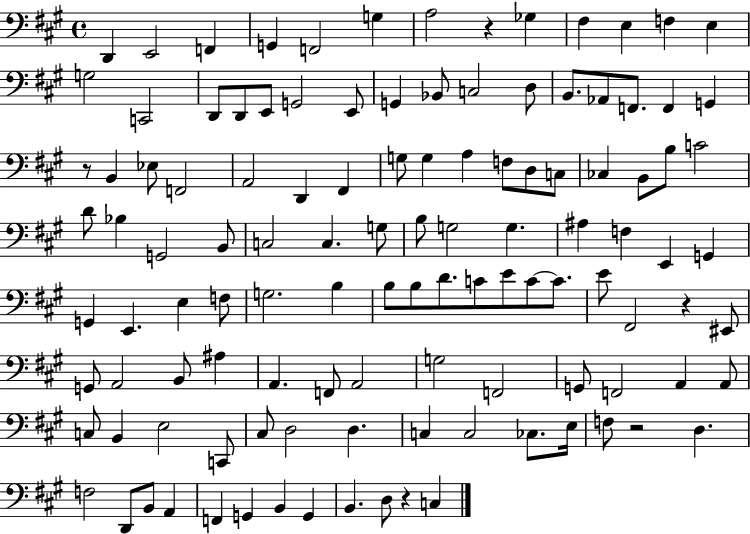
{
  \clef bass
  \time 4/4
  \defaultTimeSignature
  \key a \major
  d,4 e,2 f,4 | g,4 f,2 g4 | a2 r4 ges4 | fis4 e4 f4 e4 | \break g2 c,2 | d,8 d,8 e,8 g,2 e,8 | g,4 bes,8 c2 d8 | b,8. aes,8 f,8. f,4 g,4 | \break r8 b,4 ees8 f,2 | a,2 d,4 fis,4 | g8 g4 a4 f8 d8 c8 | ces4 b,8 b8 c'2 | \break d'8 bes4 g,2 b,8 | c2 c4. g8 | b8 g2 g4. | ais4 f4 e,4 g,4 | \break g,4 e,4. e4 f8 | g2. b4 | b8 b8 d'8. c'8 e'8 c'8~ c'8. | e'8 fis,2 r4 eis,8 | \break g,8 a,2 b,8 ais4 | a,4. f,8 a,2 | g2 f,2 | g,8 f,2 a,4 a,8 | \break c8 b,4 e2 c,8 | cis8 d2 d4. | c4 c2 ces8. e16 | f8 r2 d4. | \break f2 d,8 b,8 a,4 | f,4 g,4 b,4 g,4 | b,4. d8 r4 c4 | \bar "|."
}